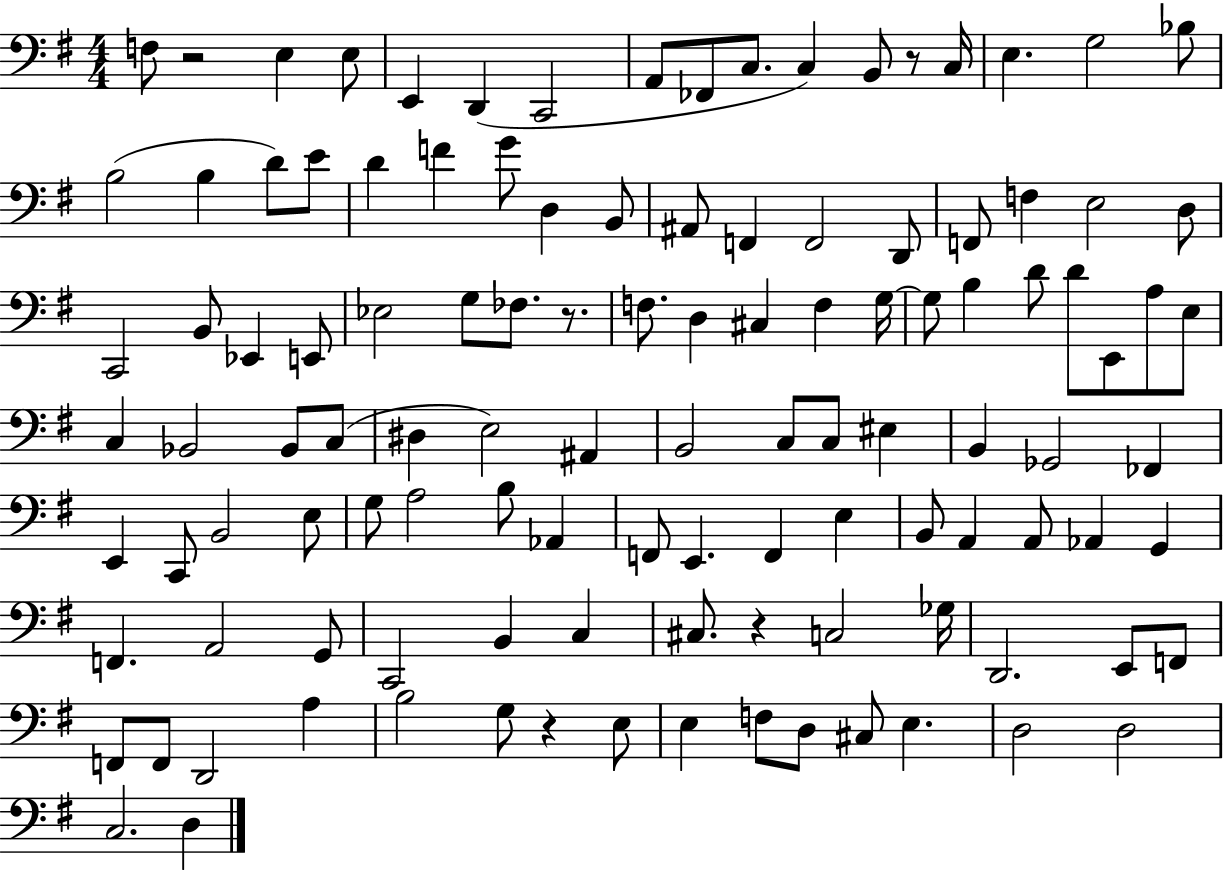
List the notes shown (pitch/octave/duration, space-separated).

F3/e R/h E3/q E3/e E2/q D2/q C2/h A2/e Fb2/e C3/e. C3/q B2/e R/e C3/s E3/q. G3/h Bb3/e B3/h B3/q D4/e E4/e D4/q F4/q G4/e D3/q B2/e A#2/e F2/q F2/h D2/e F2/e F3/q E3/h D3/e C2/h B2/e Eb2/q E2/e Eb3/h G3/e Fb3/e. R/e. F3/e. D3/q C#3/q F3/q G3/s G3/e B3/q D4/e D4/e E2/e A3/e E3/e C3/q Bb2/h Bb2/e C3/e D#3/q E3/h A#2/q B2/h C3/e C3/e E#3/q B2/q Gb2/h Fb2/q E2/q C2/e B2/h E3/e G3/e A3/h B3/e Ab2/q F2/e E2/q. F2/q E3/q B2/e A2/q A2/e Ab2/q G2/q F2/q. A2/h G2/e C2/h B2/q C3/q C#3/e. R/q C3/h Gb3/s D2/h. E2/e F2/e F2/e F2/e D2/h A3/q B3/h G3/e R/q E3/e E3/q F3/e D3/e C#3/e E3/q. D3/h D3/h C3/h. D3/q